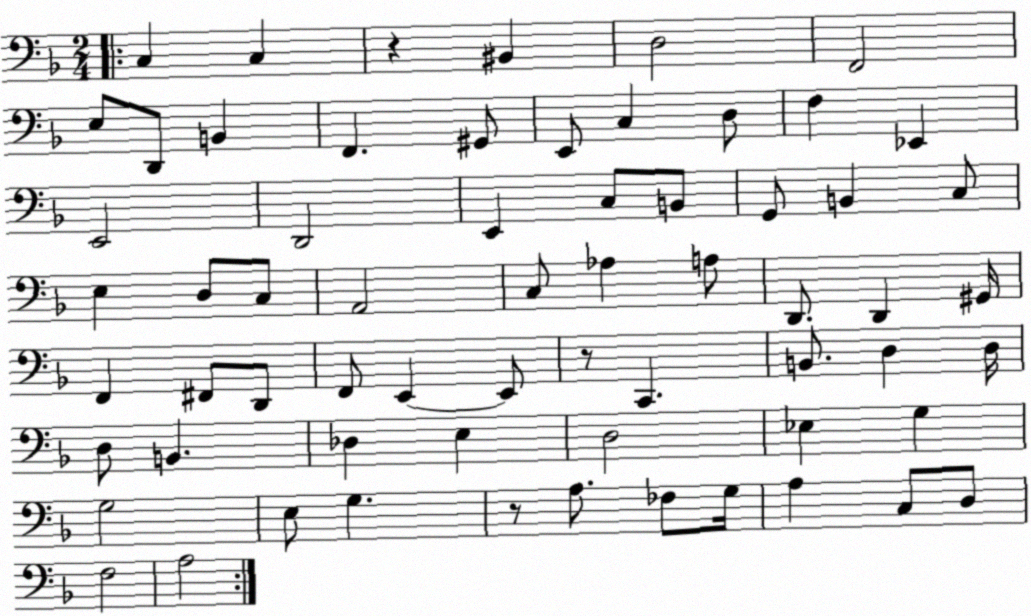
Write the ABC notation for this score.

X:1
T:
M:2/4
L:1/8
K:F clef=bass
|: C,2 C,2 | z2 ^B,,2 | D,4 | F,,4 |
E, D,, =B,,2 | F,,3 ^G,, | E,, C,2 D, | F,2 _E,,2 |
E,,4 | D,,4 | E,,2 C, =B,, | G,, =B,,2 C, |
E,2 D, C, | A,,4 | C, _A,2 =A, | D,,3/2 D,,2 ^G,,/2 |
F,,2 ^F,, D,, | F,, E,,2- E,, | z C,,3 | =B,,3/2 D,2 D,/2 |
D, =B,,3 | _D,2 E,2 | D,4 | _E,2 G,2 |
G,4 | E, G,3 | z A,3/2 _F, G,/2 | A,2 C, D, |
F,4 | A,4 :|